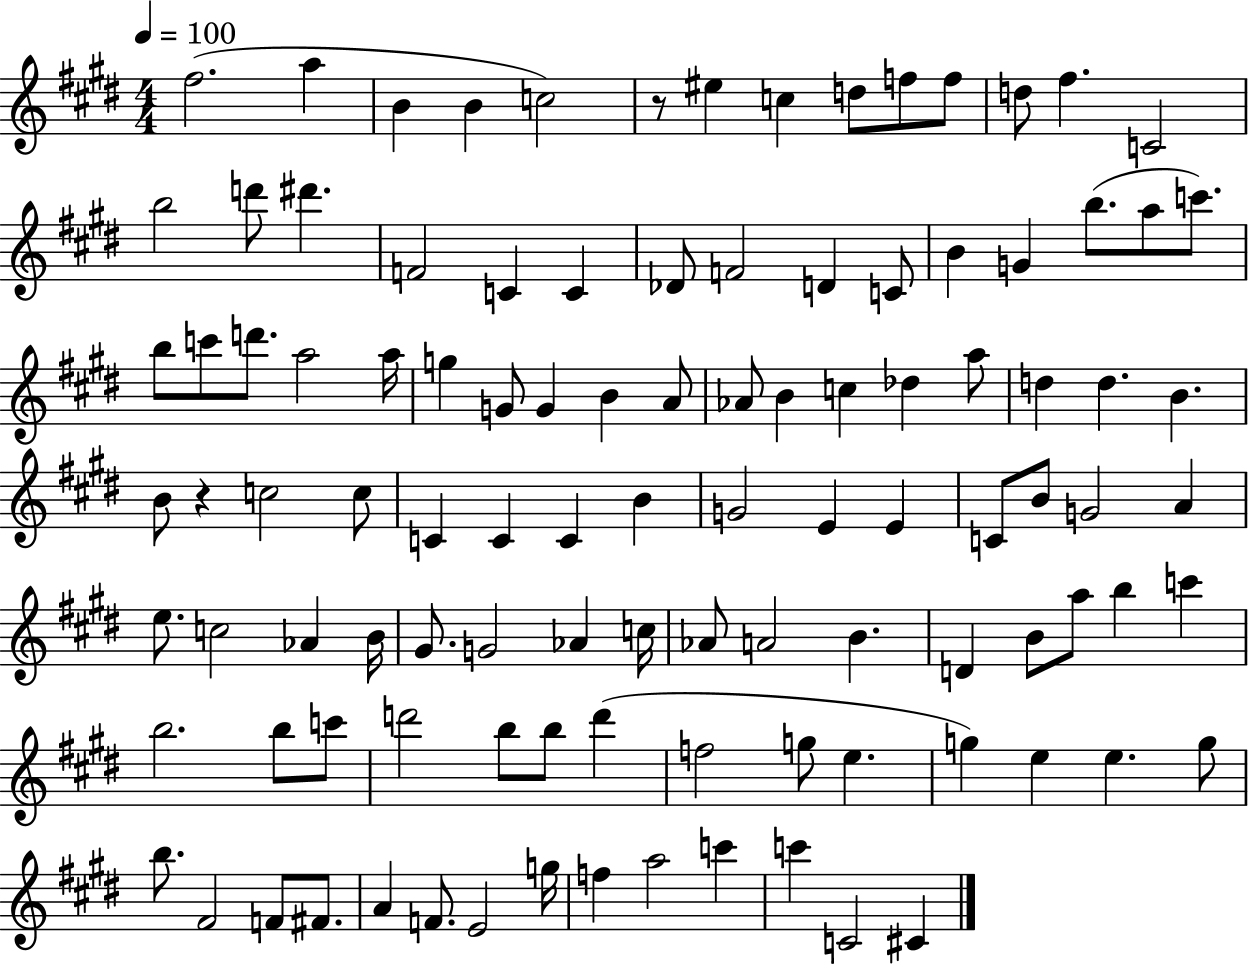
X:1
T:
M:4/4
L:1/8
Q:1/4=100
K:E
(f6 a2 | B2 B2 =c4) | z ^e2 =c2 =d =f =f | =d f3 =C4 |
b4 =d' ^d'3 | =F4 =C2 =C2 | _D =F4 =D2 =C | B2 =G2 (b3/2 a =c'3/2) |
b =c' =d'3/2 a4 a/2 | =g2 =G =G2 B2 A | _A B2 =c2 _d2 =a | =d2 =d3 B3 |
B z2 =c4 =c | =C2 =C2 =C2 B2 | =G4 E2 E2 | =C B =G4 A2 |
e3/2 =c4 _A2 B/2 | G3/2 =G4 _A2 =c/2 | _A =A4 B3 | =D2 B a b2 =c'2 |
b6 b =c' | =d'4 b b (=d'2 | =f4 =g e3 | =g2) e2 e3 =g |
b3/2 F4 =F ^F3/2 | A2 =F3/2 E4 =g/2 | =f2 a4 =c'2 | =c'2 =C4 ^C2 |]